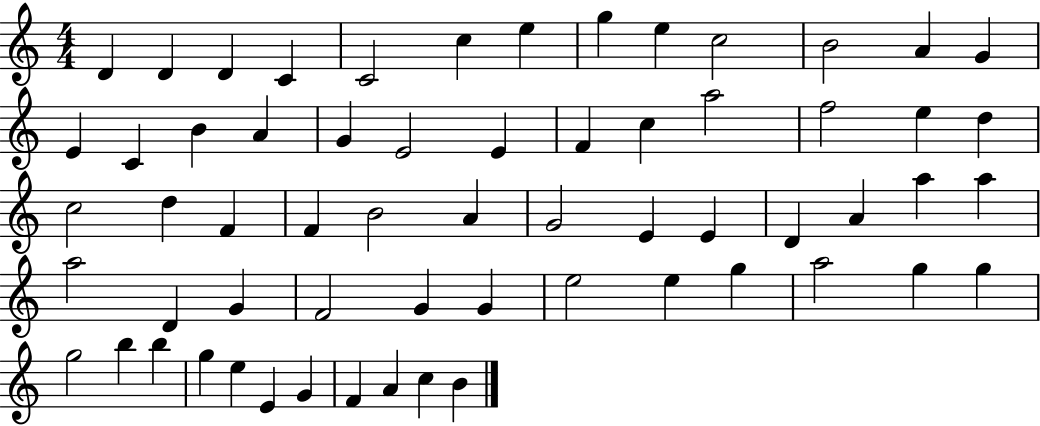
{
  \clef treble
  \numericTimeSignature
  \time 4/4
  \key c \major
  d'4 d'4 d'4 c'4 | c'2 c''4 e''4 | g''4 e''4 c''2 | b'2 a'4 g'4 | \break e'4 c'4 b'4 a'4 | g'4 e'2 e'4 | f'4 c''4 a''2 | f''2 e''4 d''4 | \break c''2 d''4 f'4 | f'4 b'2 a'4 | g'2 e'4 e'4 | d'4 a'4 a''4 a''4 | \break a''2 d'4 g'4 | f'2 g'4 g'4 | e''2 e''4 g''4 | a''2 g''4 g''4 | \break g''2 b''4 b''4 | g''4 e''4 e'4 g'4 | f'4 a'4 c''4 b'4 | \bar "|."
}